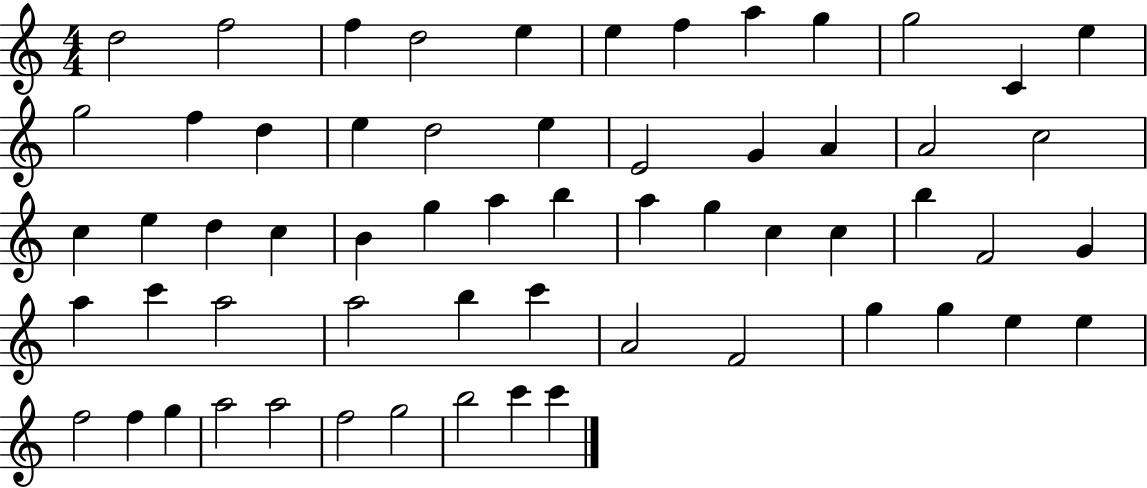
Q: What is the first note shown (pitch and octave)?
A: D5